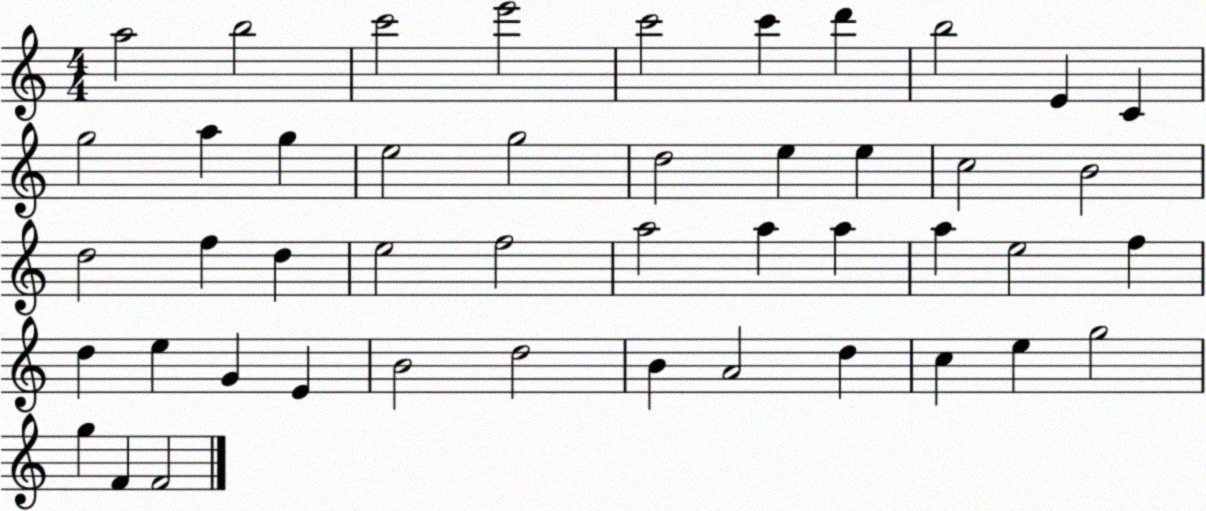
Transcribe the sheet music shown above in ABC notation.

X:1
T:
M:4/4
L:1/8
K:C
a4 b4 | c'4 e'4 | c'4 c'2 d'2 | b4 E2 C2 |
g4 a2 g2 | e4 g4 | d4 e2 e2 | c4 B4 |
d4 f2 d2 | e4 f4 | a4 a2 a2 | a2 e4 f2 |
d2 e2 G2 E2 | B4 d4 | B2 A4 d2 | c2 e2 g4 |
g2 F2 F4 |]